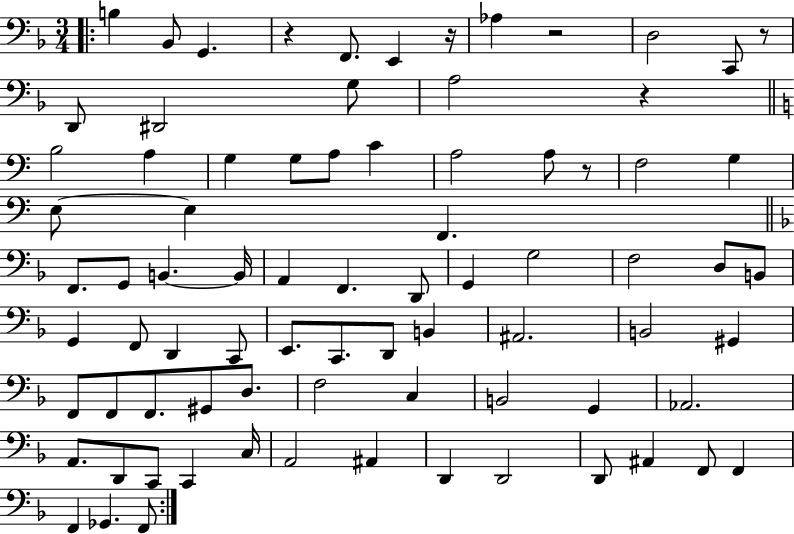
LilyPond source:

{
  \clef bass
  \numericTimeSignature
  \time 3/4
  \key f \major
  \repeat volta 2 { \bar ".|:" b4 bes,8 g,4. | r4 f,8. e,4 r16 | aes4 r2 | d2 c,8 r8 | \break d,8 dis,2 g8 | a2 r4 | \bar "||" \break \key c \major b2 a4 | g4 g8 a8 c'4 | a2 a8 r8 | f2 g4 | \break e8~ e4 f,4. | \bar "||" \break \key d \minor f,8. g,8 b,4.~ b,16 | a,4 f,4. d,8 | g,4 g2 | f2 d8 b,8 | \break g,4 f,8 d,4 c,8 | e,8. c,8. d,8 b,4 | ais,2. | b,2 gis,4 | \break f,8 f,8 f,8. gis,8 d8. | f2 c4 | b,2 g,4 | aes,2. | \break a,8. d,8 c,8 c,4 c16 | a,2 ais,4 | d,4 d,2 | d,8 ais,4 f,8 f,4 | \break f,4 ges,4. f,8 | }
}